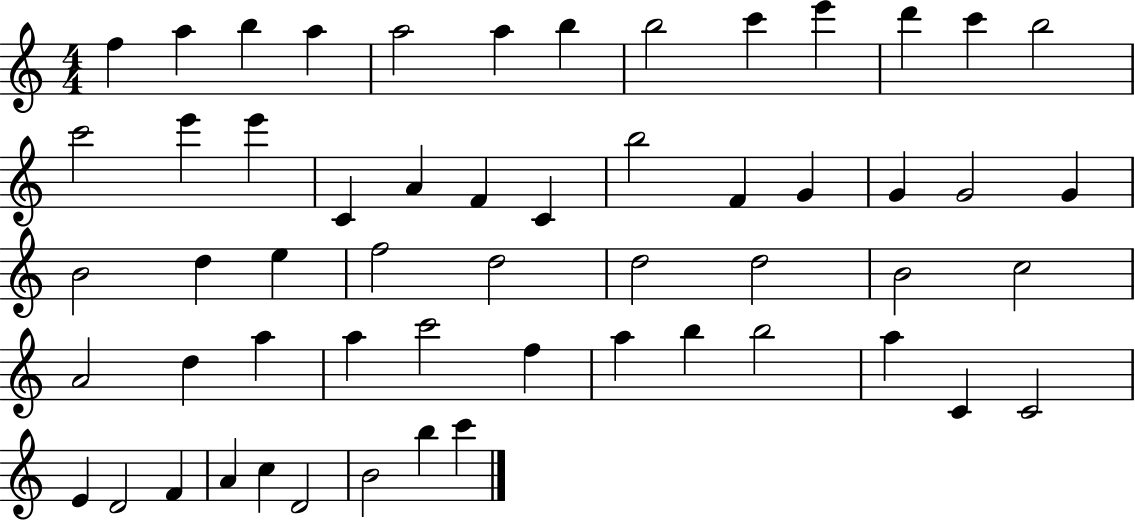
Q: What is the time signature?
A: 4/4